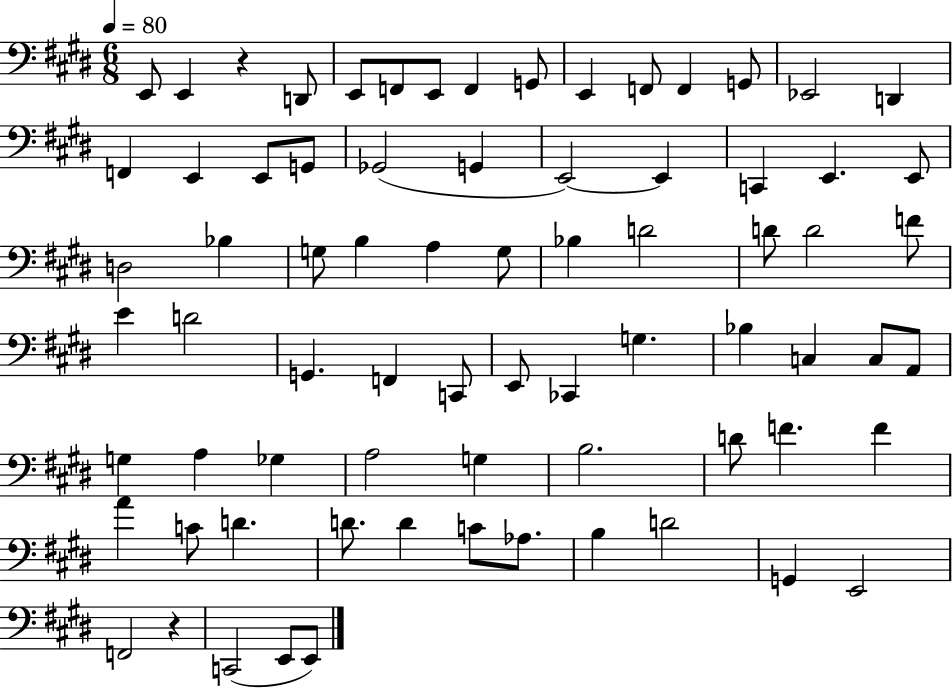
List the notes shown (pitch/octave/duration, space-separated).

E2/e E2/q R/q D2/e E2/e F2/e E2/e F2/q G2/e E2/q F2/e F2/q G2/e Eb2/h D2/q F2/q E2/q E2/e G2/e Gb2/h G2/q E2/h E2/q C2/q E2/q. E2/e D3/h Bb3/q G3/e B3/q A3/q G3/e Bb3/q D4/h D4/e D4/h F4/e E4/q D4/h G2/q. F2/q C2/e E2/e Cb2/q G3/q. Bb3/q C3/q C3/e A2/e G3/q A3/q Gb3/q A3/h G3/q B3/h. D4/e F4/q. F4/q A4/q C4/e D4/q. D4/e. D4/q C4/e Ab3/e. B3/q D4/h G2/q E2/h F2/h R/q C2/h E2/e E2/e